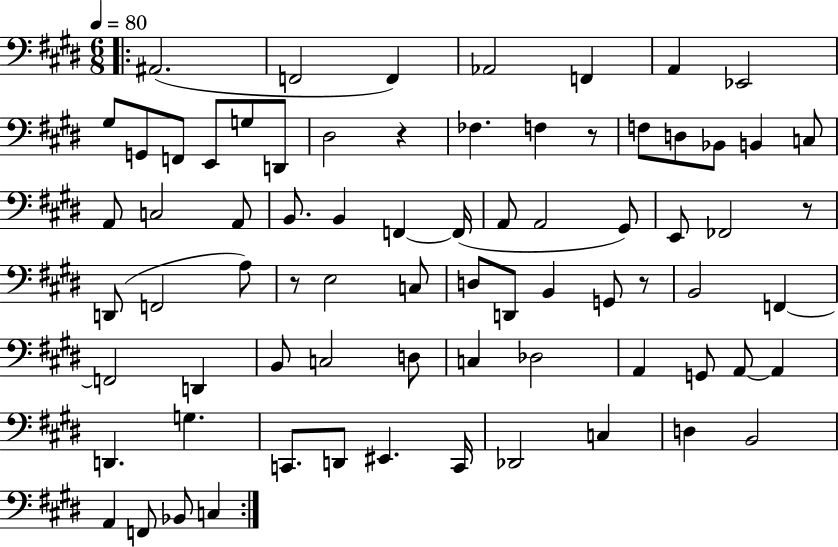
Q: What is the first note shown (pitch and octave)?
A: A#2